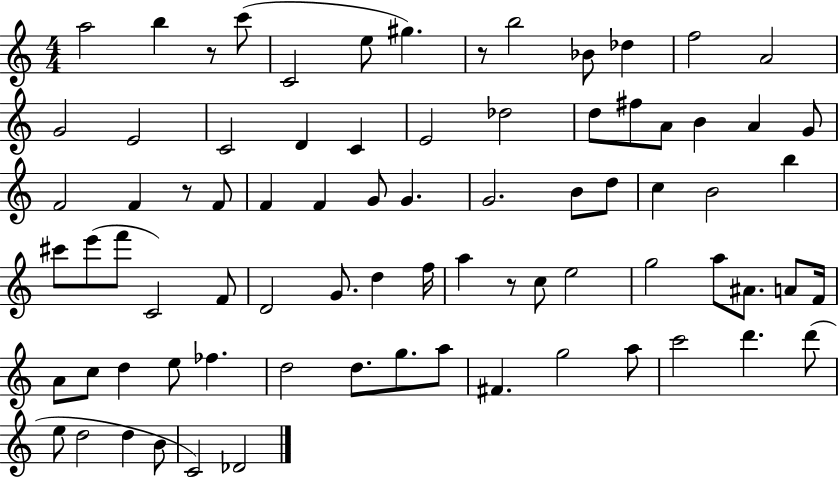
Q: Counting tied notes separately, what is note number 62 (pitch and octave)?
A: G5